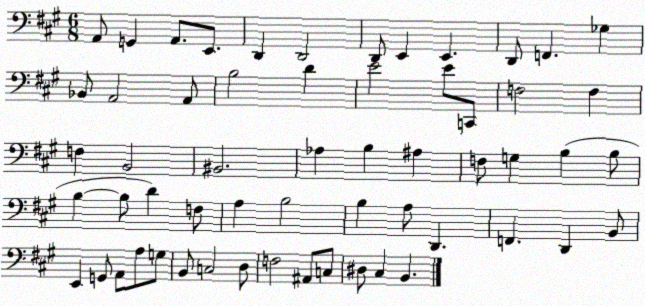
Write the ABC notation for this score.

X:1
T:
M:6/8
L:1/8
K:A clef=bass
A,, =G,,2 A,,3/2 E,,3/2 | D,,2 D,,4 | D,, E,,2 E,,3 | D,, =F,,3 _G,2 |
_B,, A,,4 A,, | B,4 D2 | E4 E =C,, | =F,4 =F,2 |
=F,2 B,,4 | ^B,,6 | _A,2 B,2 ^A,2 | =F, =G,2 (B,2 B, |
B,2- B, D2) =F, | A,2 B,4 | B,2 A, D,,3 | =F,,3 D,,2 B,, |
E,,2 =G,, A,, A, =G, | B,, =C,4 D, | =F,4 ^A,, =C, | ^D, C,2 B,,3 |]